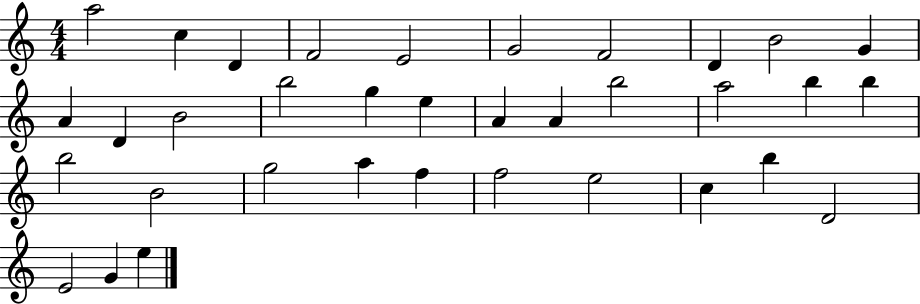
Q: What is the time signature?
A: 4/4